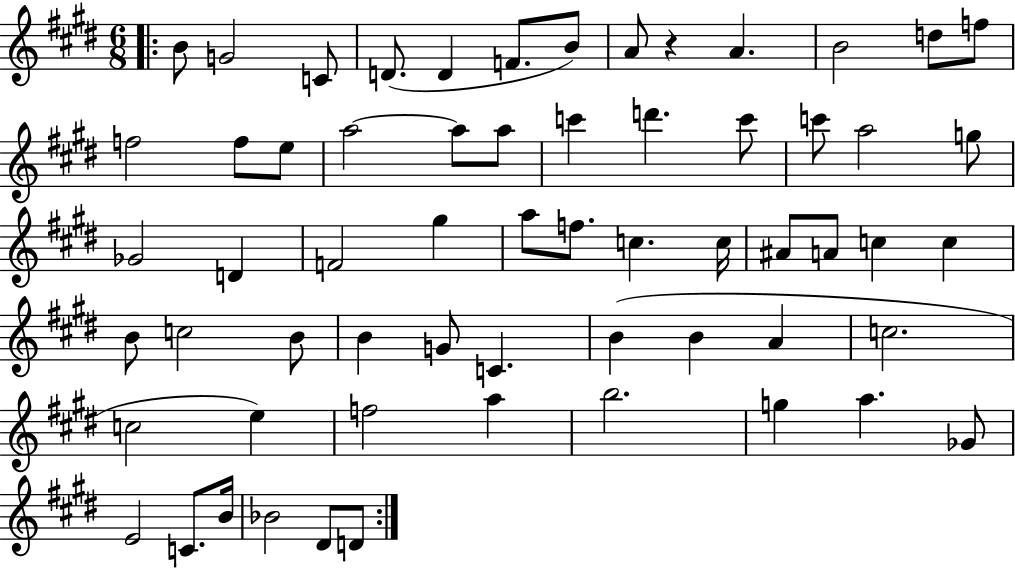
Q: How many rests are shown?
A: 1